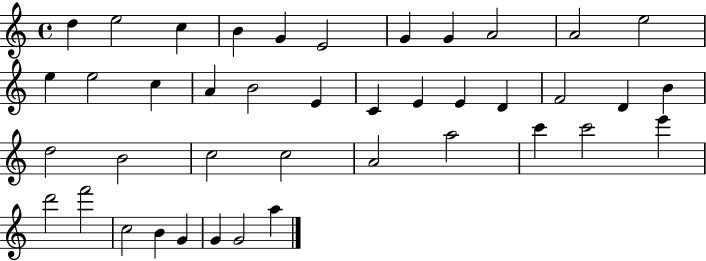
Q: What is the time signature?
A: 4/4